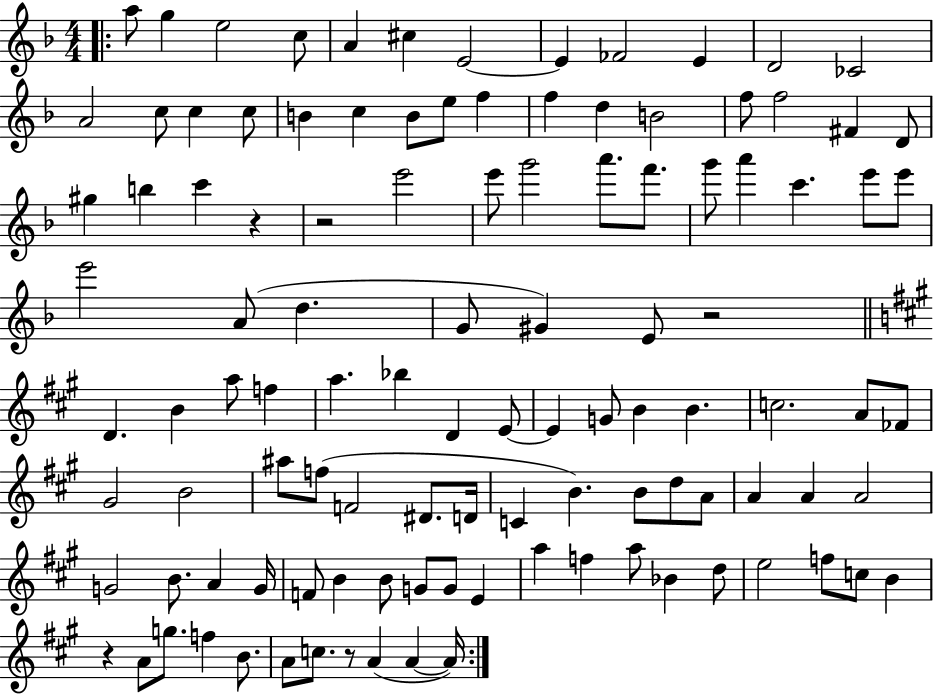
{
  \clef treble
  \numericTimeSignature
  \time 4/4
  \key f \major
  \repeat volta 2 { \bar ".|:" a''8 g''4 e''2 c''8 | a'4 cis''4 e'2~ | e'4 fes'2 e'4 | d'2 ces'2 | \break a'2 c''8 c''4 c''8 | b'4 c''4 b'8 e''8 f''4 | f''4 d''4 b'2 | f''8 f''2 fis'4 d'8 | \break gis''4 b''4 c'''4 r4 | r2 e'''2 | e'''8 g'''2 a'''8. f'''8. | g'''8 a'''4 c'''4. e'''8 e'''8 | \break e'''2 a'8( d''4. | g'8 gis'4) e'8 r2 | \bar "||" \break \key a \major d'4. b'4 a''8 f''4 | a''4. bes''4 d'4 e'8~ | e'4 g'8 b'4 b'4. | c''2. a'8 fes'8 | \break gis'2 b'2 | ais''8 f''8( f'2 dis'8. d'16 | c'4 b'4.) b'8 d''8 a'8 | a'4 a'4 a'2 | \break g'2 b'8. a'4 g'16 | f'8 b'4 b'8 g'8 g'8 e'4 | a''4 f''4 a''8 bes'4 d''8 | e''2 f''8 c''8 b'4 | \break r4 a'8 g''8. f''4 b'8. | a'8 c''8. r8 a'4( a'4~ a'16) | }
}